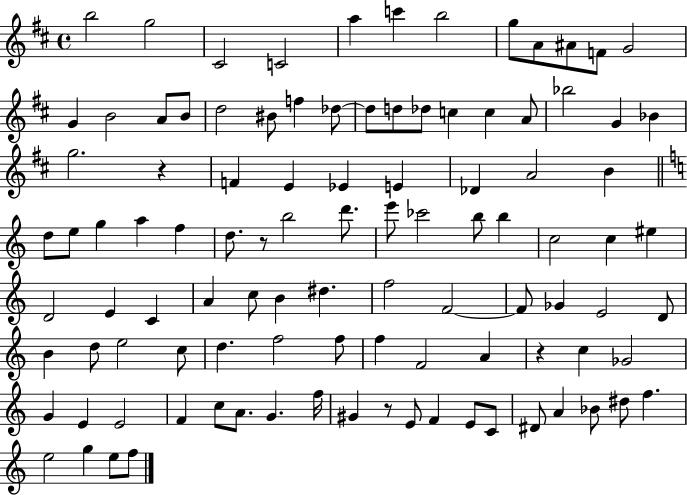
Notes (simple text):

B5/h G5/h C#4/h C4/h A5/q C6/q B5/h G5/e A4/e A#4/e F4/e G4/h G4/q B4/h A4/e B4/e D5/h B#4/e F5/q Db5/e Db5/e D5/e Db5/e C5/q C5/q A4/e Bb5/h G4/q Bb4/q G5/h. R/q F4/q E4/q Eb4/q E4/q Db4/q A4/h B4/q D5/e E5/e G5/q A5/q F5/q D5/e. R/e B5/h D6/e. E6/e Cb6/h B5/e B5/q C5/h C5/q E#5/q D4/h E4/q C4/q A4/q C5/e B4/q D#5/q. F5/h F4/h F4/e Gb4/q E4/h D4/e B4/q D5/e E5/h C5/e D5/q. F5/h F5/e F5/q F4/h A4/q R/q C5/q Gb4/h G4/q E4/q E4/h F4/q C5/e A4/e. G4/q. F5/s G#4/q R/e E4/e F4/q E4/e C4/e D#4/e A4/q Bb4/e D#5/e F5/q. E5/h G5/q E5/e F5/e